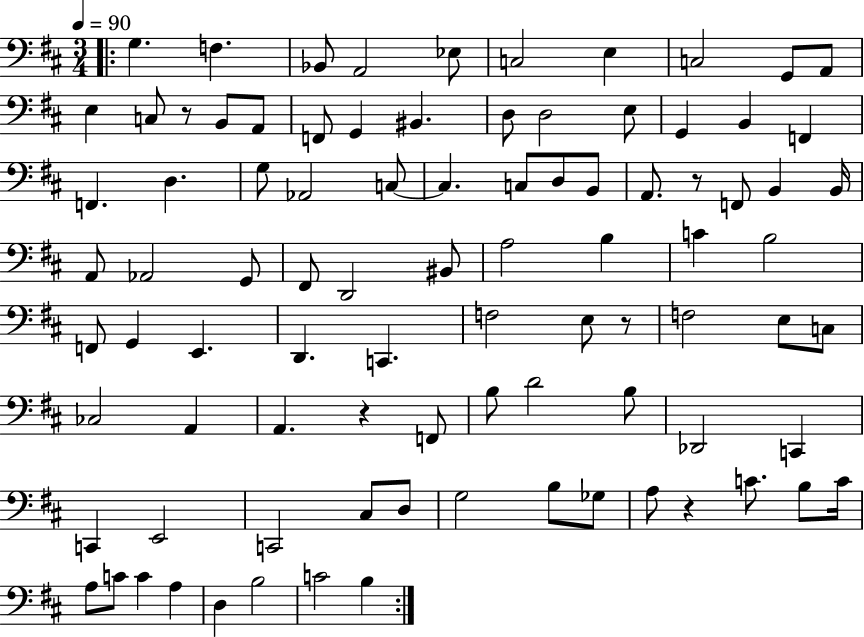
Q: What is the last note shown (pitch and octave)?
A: B3